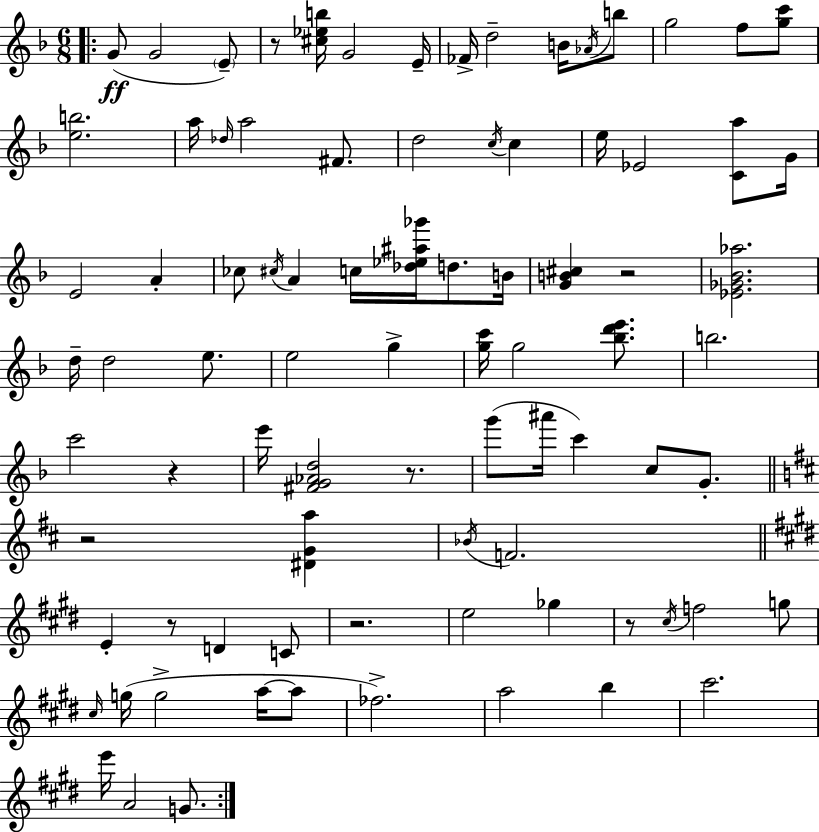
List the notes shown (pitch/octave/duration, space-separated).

G4/e G4/h E4/e R/e [C#5,Eb5,B5]/s G4/h E4/s Fb4/s D5/h B4/s {Ab4/s} B5/e G5/h F5/e [G5,C6]/e [E5,B5]/h. A5/s {Db5/s} A5/h F#4/e. D5/h {C5/s} C5/q E5/s Eb4/h [C4,A5]/e G4/s E4/h A4/q Cb5/e {C#5/s} A4/q C5/s [Db5,Eb5,A#5,Gb6]/s D5/e. B4/s [G4,B4,C#5]/q R/h [Eb4,Gb4,Bb4,Ab5]/h. D5/s D5/h E5/e. E5/h G5/q [G5,C6]/s G5/h [Bb5,D6,E6]/e. B5/h. C6/h R/q E6/s [F#4,G4,Ab4,D5]/h R/e. G6/e A#6/s C6/q C5/e G4/e. R/h [D#4,G4,A5]/q {Bb4/s} F4/h. E4/q R/e D4/q C4/e R/h. E5/h Gb5/q R/e {C#5/s} F5/h G5/e {C#5/s} G5/s G5/h A5/s A5/e Fb5/h. A5/h B5/q C#6/h. E6/s A4/h G4/e.